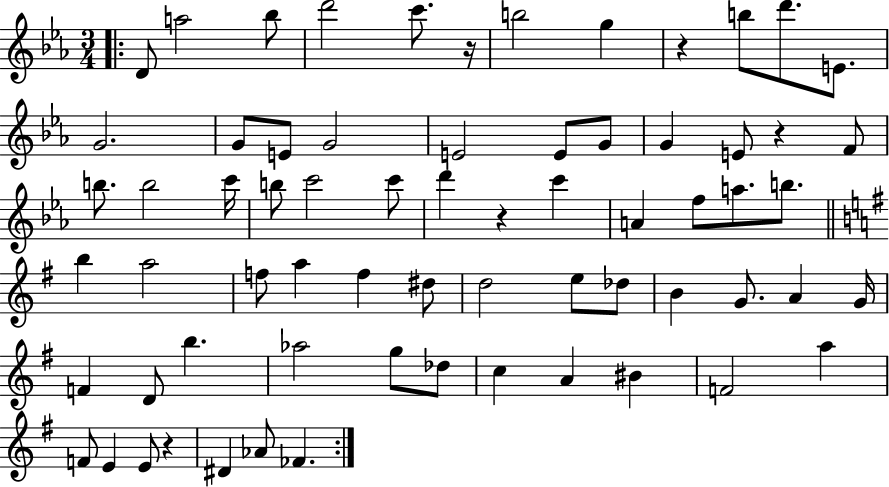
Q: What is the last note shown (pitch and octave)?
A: Fb4